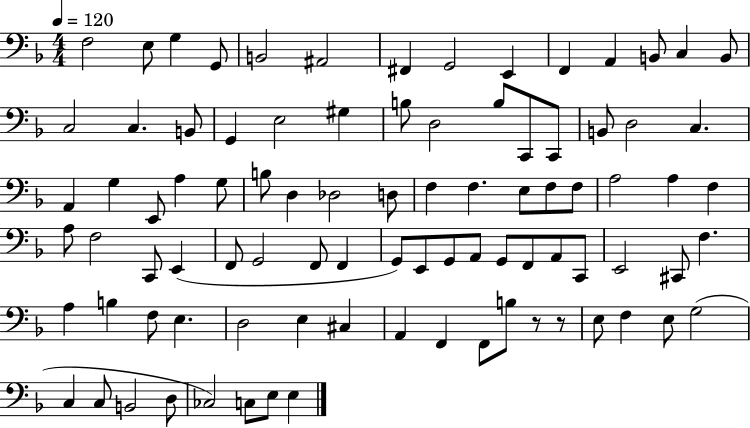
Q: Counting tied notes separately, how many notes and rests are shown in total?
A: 89